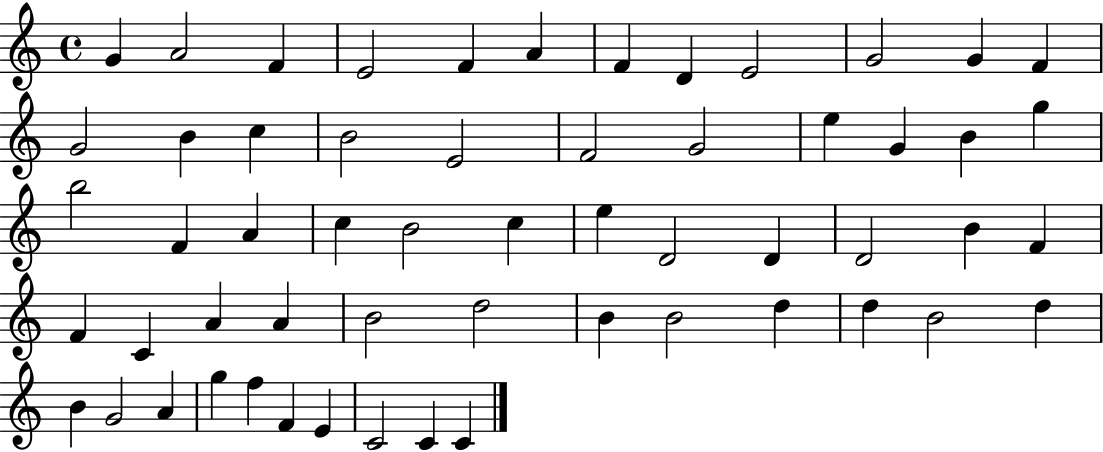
X:1
T:
M:C
L:1/8
K:C
G2 A4 F2 | E4 F2 A2 | F2 D2 E4 | G4 G2 F2 |
G4 B2 c2 | B4 E4 | F4 G4 | e2 G2 B2 g2 |
b4 F2 A2 | c2 B4 c2 | e2 D4 D2 | D4 B2 F2 |
F2 C2 A2 A2 | B4 d4 | B2 B4 d2 | d2 B4 d2 |
B2 G4 A2 | g2 f2 F2 E2 | C4 C2 C2 |]